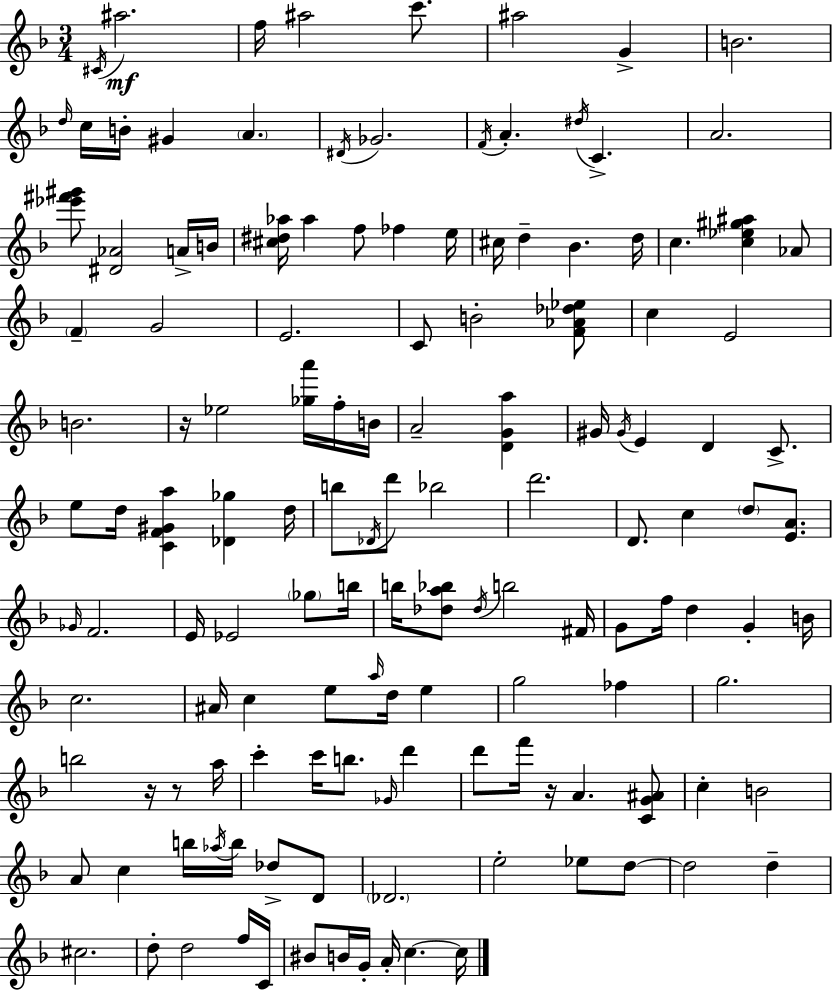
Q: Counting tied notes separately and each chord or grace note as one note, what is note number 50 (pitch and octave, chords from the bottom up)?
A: A4